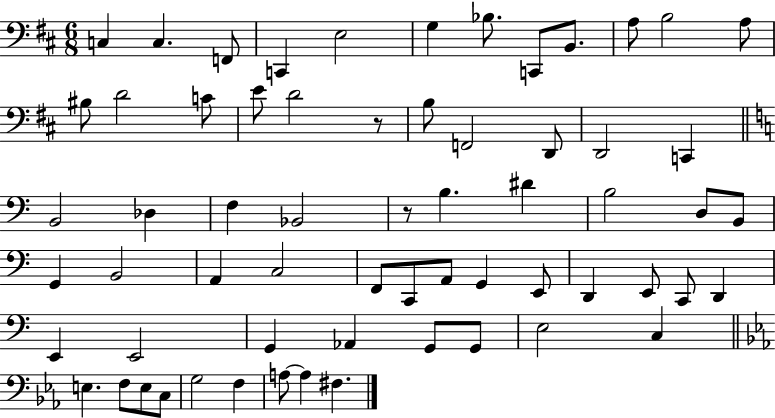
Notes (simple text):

C3/q C3/q. F2/e C2/q E3/h G3/q Bb3/e. C2/e B2/e. A3/e B3/h A3/e B#3/e D4/h C4/e E4/e D4/h R/e B3/e F2/h D2/e D2/h C2/q B2/h Db3/q F3/q Bb2/h R/e B3/q. D#4/q B3/h D3/e B2/e G2/q B2/h A2/q C3/h F2/e C2/e A2/e G2/q E2/e D2/q E2/e C2/e D2/q E2/q E2/h G2/q Ab2/q G2/e G2/e E3/h C3/q E3/q. F3/e E3/e C3/e G3/h F3/q A3/e A3/q F#3/q.